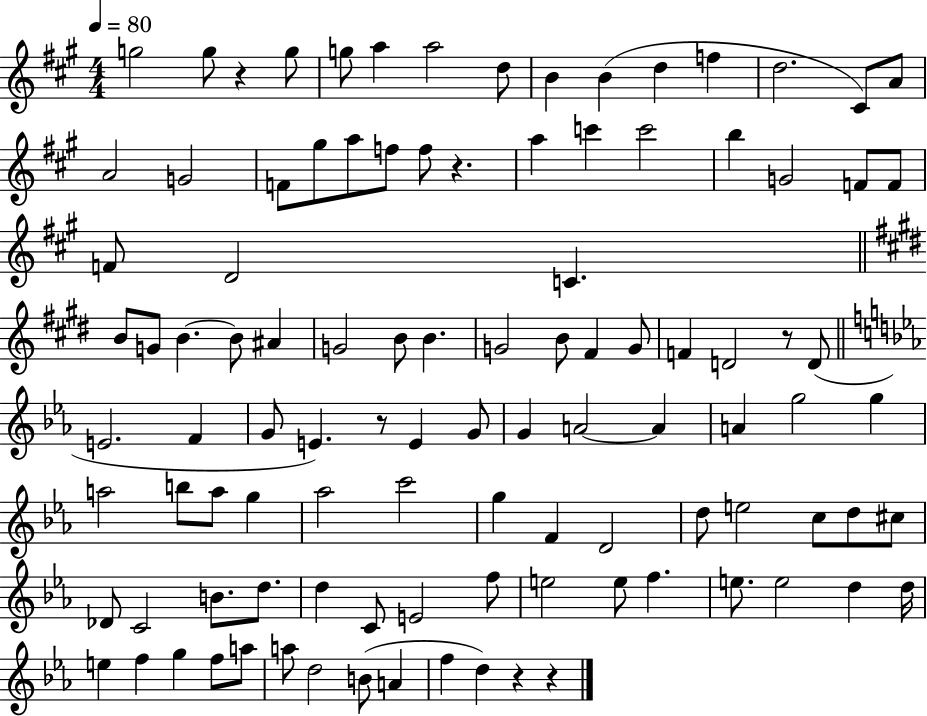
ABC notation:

X:1
T:
M:4/4
L:1/8
Q:1/4=80
K:A
=g4 =g z2 =g | =g a2 a4 d | B2 (B2 d2 =f2 | d6 C) A |
A4 =G4 | =F g a =f =f z3 | a2 =c'2 =c'4 | b2 =G4 =F =F |
=F D4 =C3 ||
K:E
B =G B3- B ^A2 | =G4 B B3 | =G4 B F2 =G | =F2 =D4 z (=D ||
K:Cm
=E6 F2 | G =E3) z =E2 G | G2 =A4- =A2 | =A2 g4 g2 |
=a4 =b =a g2 | a4 c'4 | g2 F2 D4 | d =e4 c d ^c |
_D C4 =B3/2 =d3/2 | d2 C =E4 f | =e4 =e f3 | =e3/2 =e4 d2 d/2 |
=e2 f2 g2 f =a | =a d4 (=B =A2 | f2 d2) z2 z2 |]